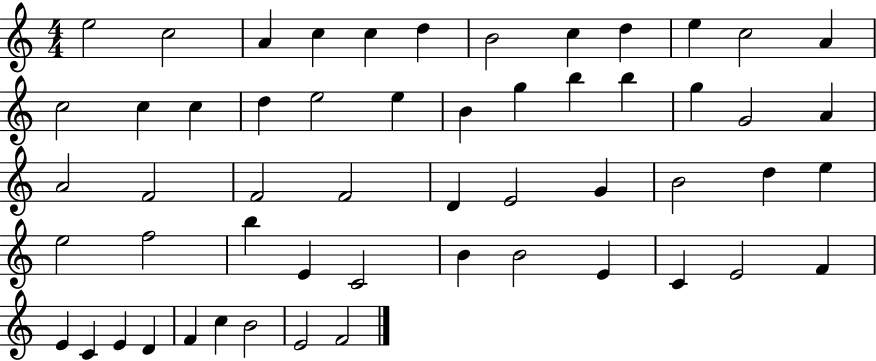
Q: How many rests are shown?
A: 0